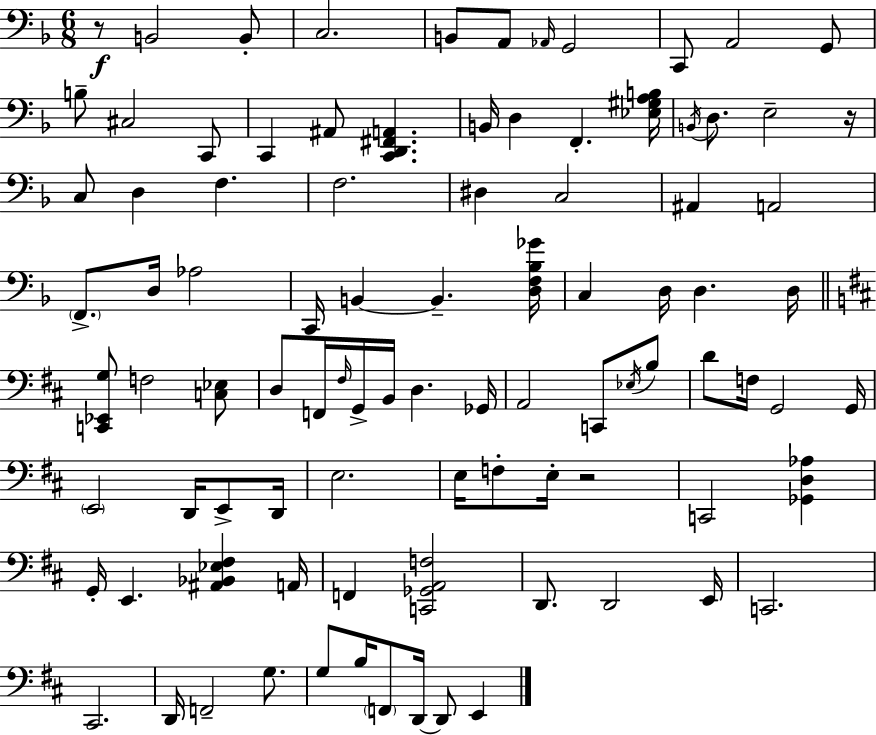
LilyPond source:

{
  \clef bass
  \numericTimeSignature
  \time 6/8
  \key d \minor
  r8\f b,2 b,8-. | c2. | b,8 a,8 \grace { aes,16 } g,2 | c,8 a,2 g,8 | \break b8-- cis2 c,8 | c,4 ais,8 <c, d, fis, a,>4. | b,16 d4 f,4.-. <ees gis a b>16 | \acciaccatura { b,16 } d8. e2-- r16 | \break c8 d4 f4. | f2. | dis4 c2 | ais,4 a,2 | \break \parenthesize f,8.-> d16 aes2 | c,16 b,4~ b,4.-- <d f bes ges'>16 | c4 d16 d4. d16 | \bar "||" \break \key d \major <c, ees, g>8 f2 <c ees>8 | d8 f,16 \grace { fis16 } g,16-> b,16 d4. ges,16 | a,2 c,8 \acciaccatura { ees16 } b8 | d'8 f16 g,2 g,16 | \break \parenthesize e,2 d,16 e,8-> d,16 | e2. | e16 f8-. e16-. r2 | c,2 <ges, d aes>4 | \break g,16-. e,4. <ais, bes, ees fis>4 a,16 | f,4 <c, ges, a, f>2 | d,8. d,2 e,16 | c,2. | \break cis,2. | d,16 f,2-- g8. | g8 b16 \parenthesize f,8 d,16~ d,8 e,4 | \bar "|."
}